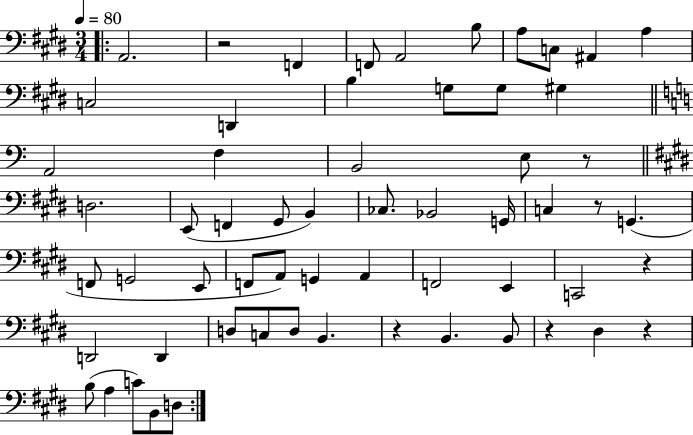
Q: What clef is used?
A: bass